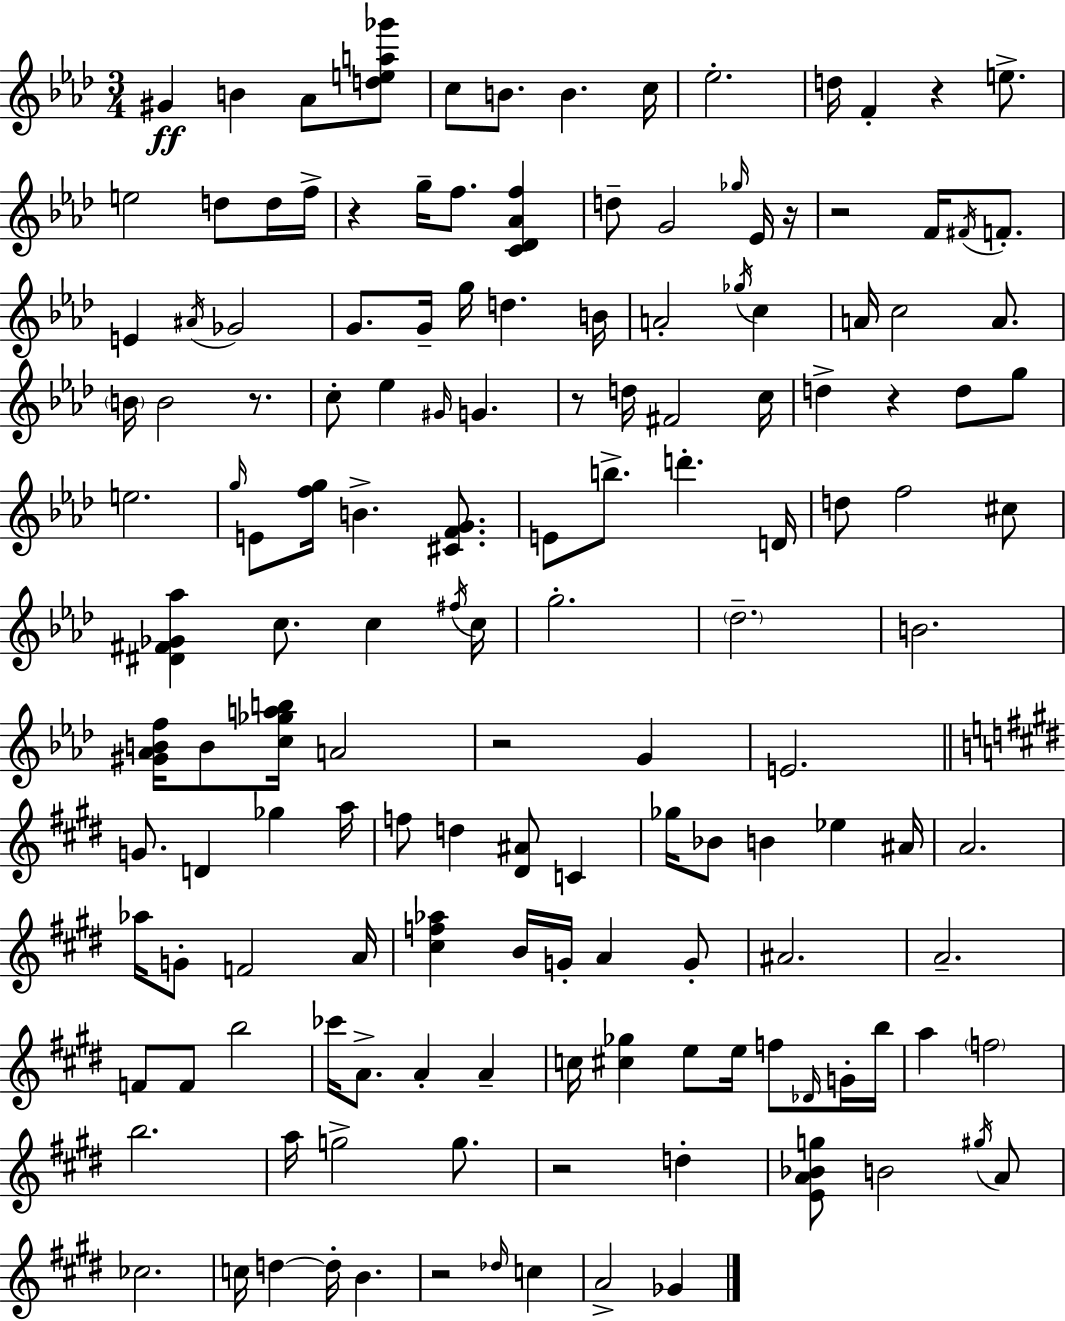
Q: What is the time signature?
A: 3/4